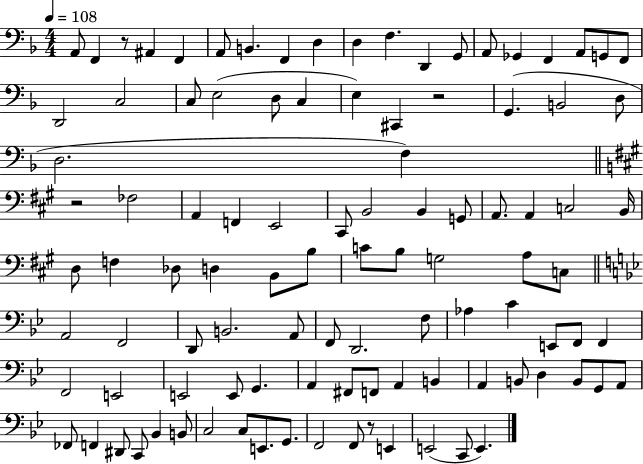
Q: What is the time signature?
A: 4/4